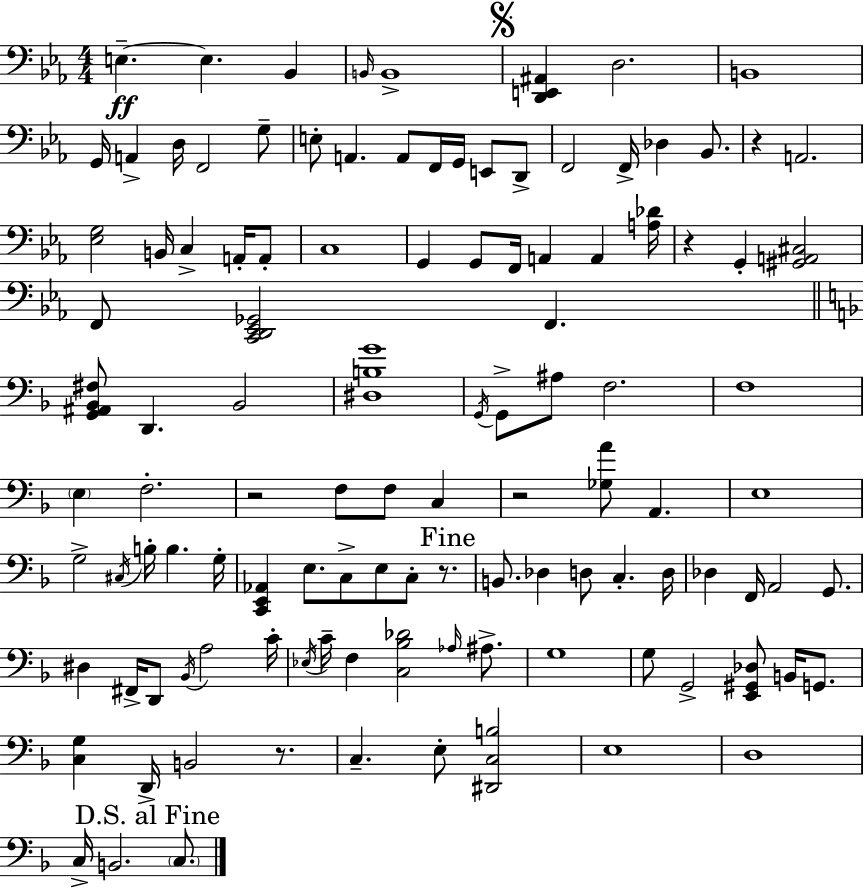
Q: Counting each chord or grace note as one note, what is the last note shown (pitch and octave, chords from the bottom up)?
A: C3